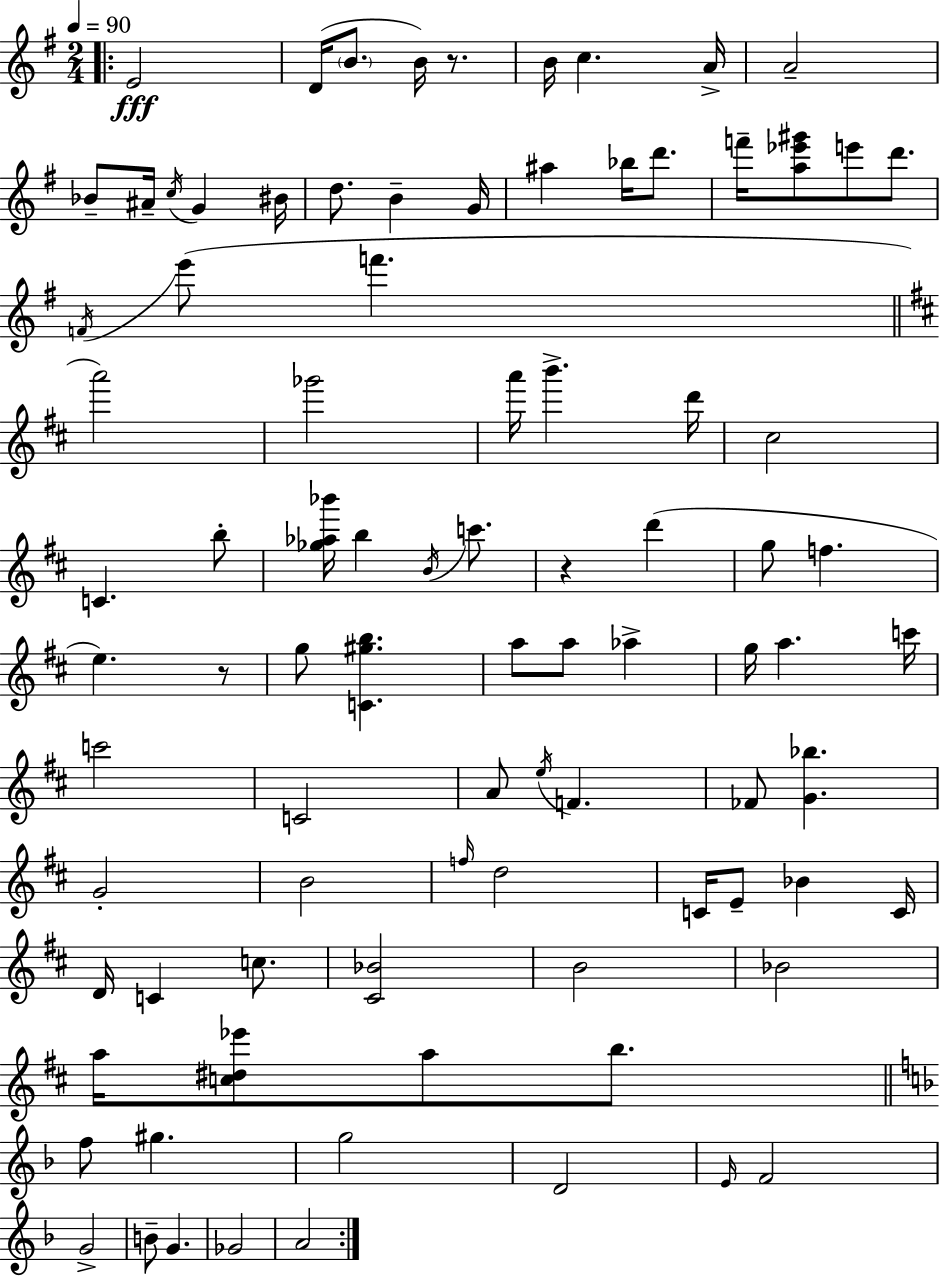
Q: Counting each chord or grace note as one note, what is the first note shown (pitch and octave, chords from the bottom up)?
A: E4